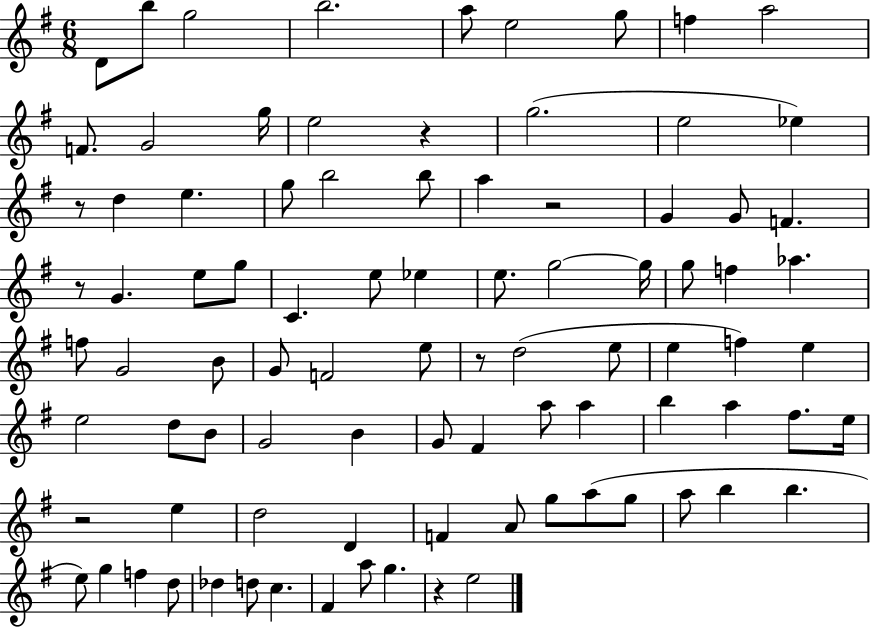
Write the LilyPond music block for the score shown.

{
  \clef treble
  \numericTimeSignature
  \time 6/8
  \key g \major
  d'8 b''8 g''2 | b''2. | a''8 e''2 g''8 | f''4 a''2 | \break f'8. g'2 g''16 | e''2 r4 | g''2.( | e''2 ees''4) | \break r8 d''4 e''4. | g''8 b''2 b''8 | a''4 r2 | g'4 g'8 f'4. | \break r8 g'4. e''8 g''8 | c'4. e''8 ees''4 | e''8. g''2~ g''16 | g''8 f''4 aes''4. | \break f''8 g'2 b'8 | g'8 f'2 e''8 | r8 d''2( e''8 | e''4 f''4) e''4 | \break e''2 d''8 b'8 | g'2 b'4 | g'8 fis'4 a''8 a''4 | b''4 a''4 fis''8. e''16 | \break r2 e''4 | d''2 d'4 | f'4 a'8 g''8 a''8( g''8 | a''8 b''4 b''4. | \break e''8) g''4 f''4 d''8 | des''4 d''8 c''4. | fis'4 a''8 g''4. | r4 e''2 | \break \bar "|."
}